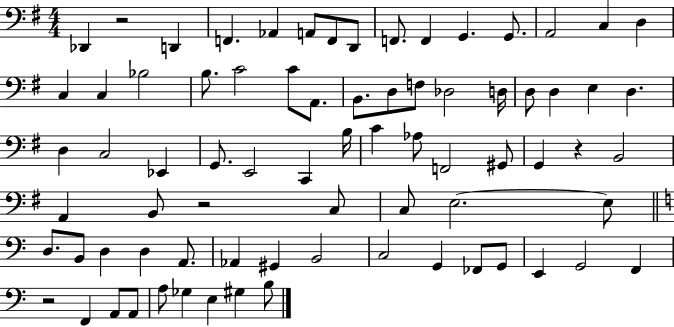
{
  \clef bass
  \numericTimeSignature
  \time 4/4
  \key g \major
  des,4 r2 d,4 | f,4. aes,4 a,8 f,8 d,8 | f,8. f,4 g,4. g,8. | a,2 c4 d4 | \break c4 c4 bes2 | b8. c'2 c'8 a,8. | b,8. d8 f8 des2 d16 | d8 d4 e4 d4. | \break d4 c2 ees,4 | g,8. e,2 c,4 b16 | c'4 aes8 f,2 gis,8 | g,4 r4 b,2 | \break a,4 b,8 r2 c8 | c8 e2.~ e8 | \bar "||" \break \key a \minor d8. b,8 d4 d4 a,8. | aes,4 gis,4 b,2 | c2 g,4 fes,8 g,8 | e,4 g,2 f,4 | \break r2 f,4 a,8 a,8 | a8 ges4 e4 gis4 b8 | \bar "|."
}